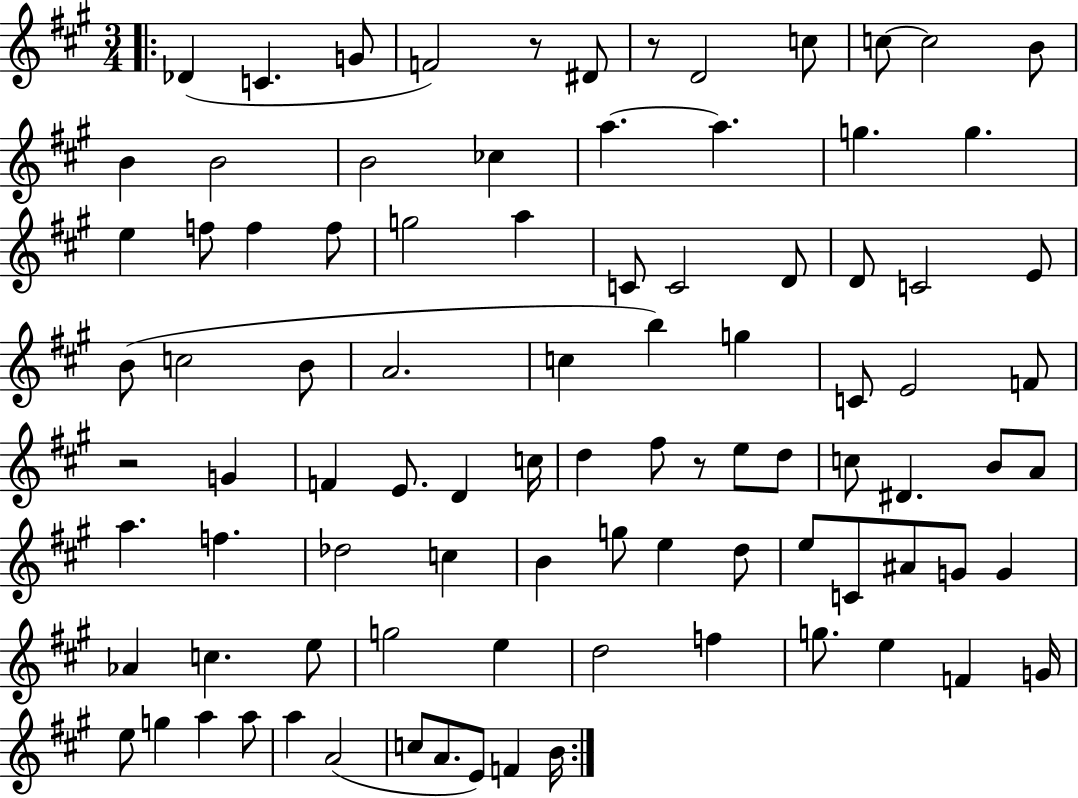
{
  \clef treble
  \numericTimeSignature
  \time 3/4
  \key a \major
  \repeat volta 2 { \bar ".|:" des'4( c'4. g'8 | f'2) r8 dis'8 | r8 d'2 c''8 | c''8~ c''2 b'8 | \break b'4 b'2 | b'2 ces''4 | a''4.~ a''4. | g''4. g''4. | \break e''4 f''8 f''4 f''8 | g''2 a''4 | c'8 c'2 d'8 | d'8 c'2 e'8 | \break b'8( c''2 b'8 | a'2. | c''4 b''4) g''4 | c'8 e'2 f'8 | \break r2 g'4 | f'4 e'8. d'4 c''16 | d''4 fis''8 r8 e''8 d''8 | c''8 dis'4. b'8 a'8 | \break a''4. f''4. | des''2 c''4 | b'4 g''8 e''4 d''8 | e''8 c'8 ais'8 g'8 g'4 | \break aes'4 c''4. e''8 | g''2 e''4 | d''2 f''4 | g''8. e''4 f'4 g'16 | \break e''8 g''4 a''4 a''8 | a''4 a'2( | c''8 a'8. e'8) f'4 b'16 | }
}